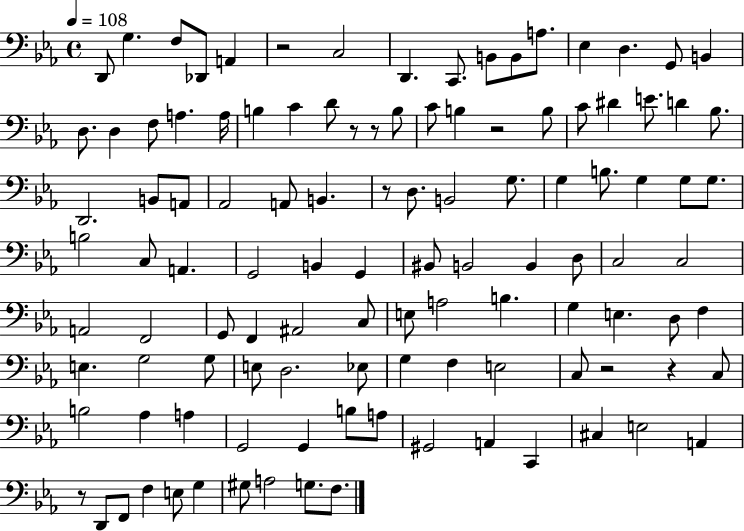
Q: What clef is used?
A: bass